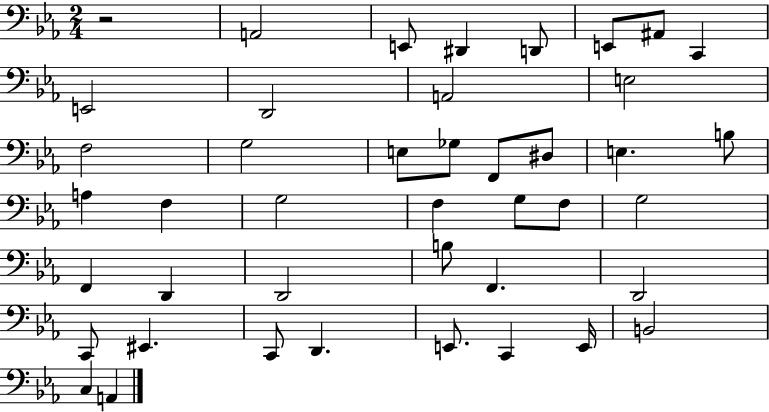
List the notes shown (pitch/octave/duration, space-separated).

R/h A2/h E2/e D#2/q D2/e E2/e A#2/e C2/q E2/h D2/h A2/h E3/h F3/h G3/h E3/e Gb3/e F2/e D#3/e E3/q. B3/e A3/q F3/q G3/h F3/q G3/e F3/e G3/h F2/q D2/q D2/h B3/e F2/q. D2/h C2/e E#2/q. C2/e D2/q. E2/e. C2/q E2/s B2/h C3/q A2/q